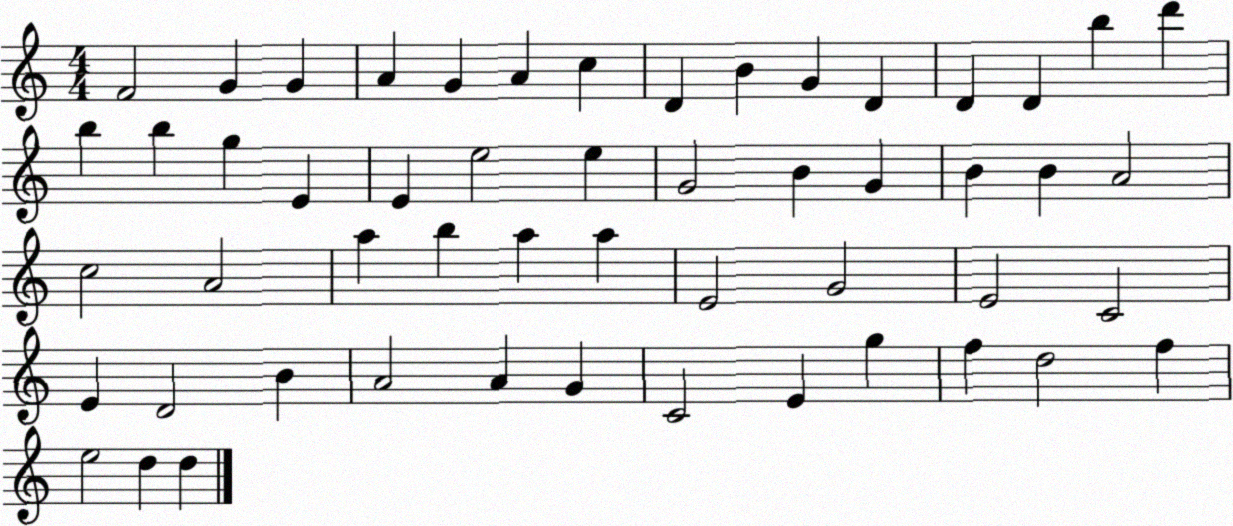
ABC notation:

X:1
T:
M:4/4
L:1/8
K:C
F4 G2 G2 | A2 G2 A2 c2 | D2 B2 G2 D2 | D2 D2 b2 d'2 |
b2 b2 g2 E2 | E2 e4 e2 | G4 B2 G2 | B2 B2 A4 |
c4 A4 | a2 b2 a2 a2 | E4 G4 | E4 C4 |
E2 D4 B2 | A4 A2 G2 | C4 E2 g2 | f2 d4 f2 |
e4 d2 d2 |]